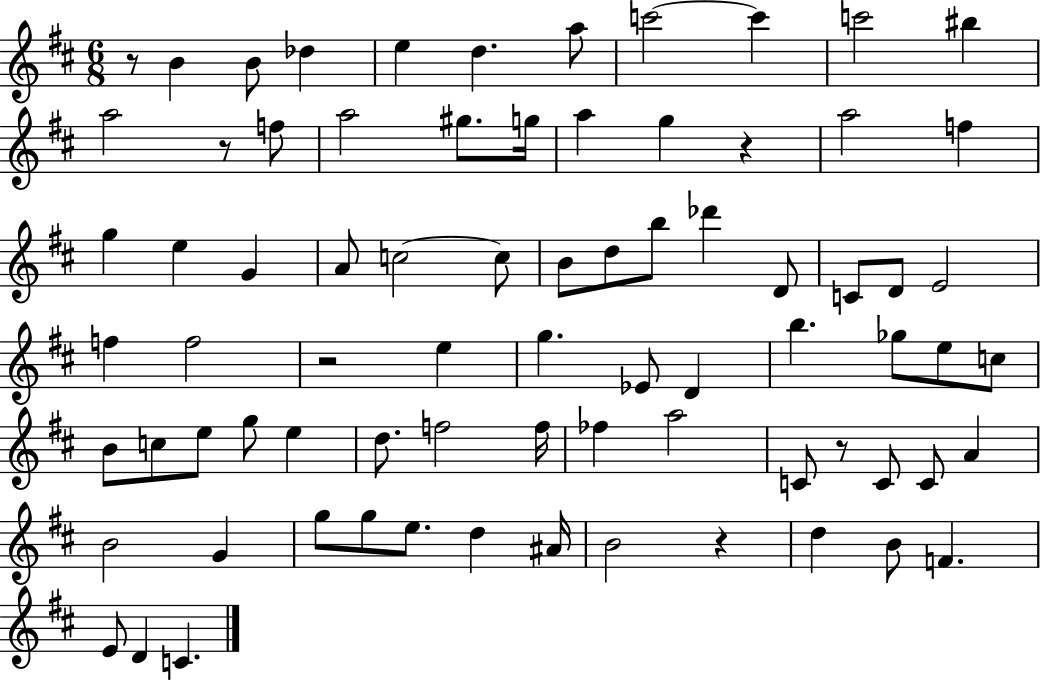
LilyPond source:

{
  \clef treble
  \numericTimeSignature
  \time 6/8
  \key d \major
  r8 b'4 b'8 des''4 | e''4 d''4. a''8 | c'''2~ c'''4 | c'''2 bis''4 | \break a''2 r8 f''8 | a''2 gis''8. g''16 | a''4 g''4 r4 | a''2 f''4 | \break g''4 e''4 g'4 | a'8 c''2~ c''8 | b'8 d''8 b''8 des'''4 d'8 | c'8 d'8 e'2 | \break f''4 f''2 | r2 e''4 | g''4. ees'8 d'4 | b''4. ges''8 e''8 c''8 | \break b'8 c''8 e''8 g''8 e''4 | d''8. f''2 f''16 | fes''4 a''2 | c'8 r8 c'8 c'8 a'4 | \break b'2 g'4 | g''8 g''8 e''8. d''4 ais'16 | b'2 r4 | d''4 b'8 f'4. | \break e'8 d'4 c'4. | \bar "|."
}